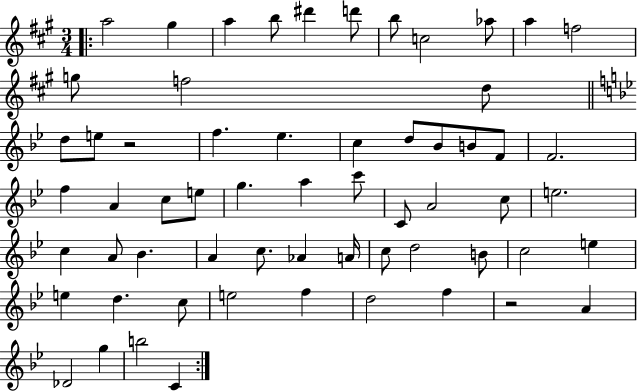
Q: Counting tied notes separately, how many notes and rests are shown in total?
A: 61